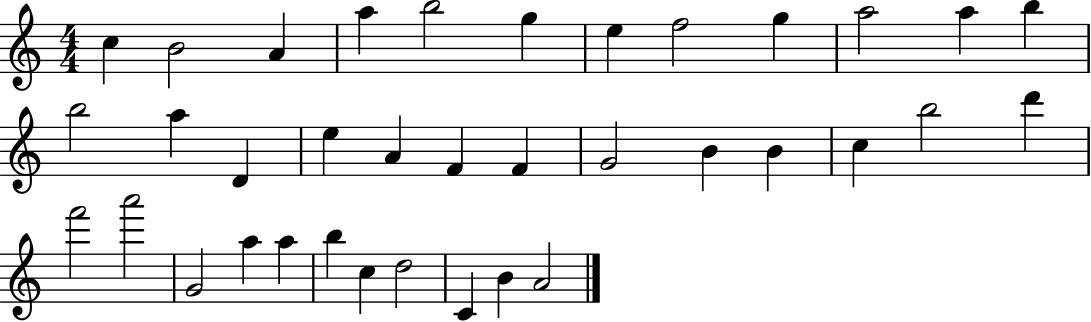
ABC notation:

X:1
T:
M:4/4
L:1/8
K:C
c2 B4 A2 | a2 b4 g2 | e2 f4 g2 | a4 a2 b2 |
b4 a2 D2 | e2 A2 F2 F2 | G4 B2 B2 | c2 b4 d'2 |
f'4 a'4 | G4 a2 a2 | b2 c2 d4 | C2 B2 A4 |]